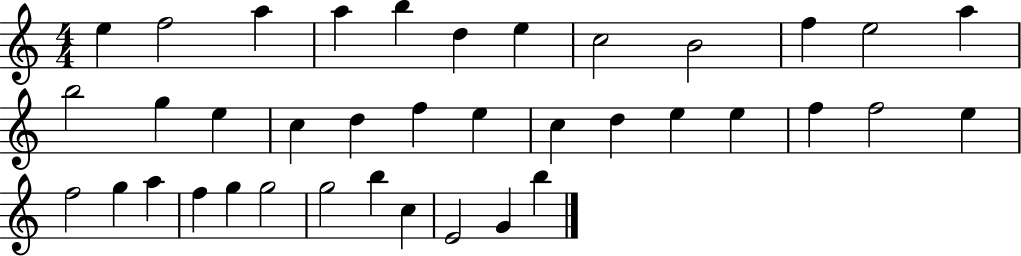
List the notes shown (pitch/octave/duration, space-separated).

E5/q F5/h A5/q A5/q B5/q D5/q E5/q C5/h B4/h F5/q E5/h A5/q B5/h G5/q E5/q C5/q D5/q F5/q E5/q C5/q D5/q E5/q E5/q F5/q F5/h E5/q F5/h G5/q A5/q F5/q G5/q G5/h G5/h B5/q C5/q E4/h G4/q B5/q